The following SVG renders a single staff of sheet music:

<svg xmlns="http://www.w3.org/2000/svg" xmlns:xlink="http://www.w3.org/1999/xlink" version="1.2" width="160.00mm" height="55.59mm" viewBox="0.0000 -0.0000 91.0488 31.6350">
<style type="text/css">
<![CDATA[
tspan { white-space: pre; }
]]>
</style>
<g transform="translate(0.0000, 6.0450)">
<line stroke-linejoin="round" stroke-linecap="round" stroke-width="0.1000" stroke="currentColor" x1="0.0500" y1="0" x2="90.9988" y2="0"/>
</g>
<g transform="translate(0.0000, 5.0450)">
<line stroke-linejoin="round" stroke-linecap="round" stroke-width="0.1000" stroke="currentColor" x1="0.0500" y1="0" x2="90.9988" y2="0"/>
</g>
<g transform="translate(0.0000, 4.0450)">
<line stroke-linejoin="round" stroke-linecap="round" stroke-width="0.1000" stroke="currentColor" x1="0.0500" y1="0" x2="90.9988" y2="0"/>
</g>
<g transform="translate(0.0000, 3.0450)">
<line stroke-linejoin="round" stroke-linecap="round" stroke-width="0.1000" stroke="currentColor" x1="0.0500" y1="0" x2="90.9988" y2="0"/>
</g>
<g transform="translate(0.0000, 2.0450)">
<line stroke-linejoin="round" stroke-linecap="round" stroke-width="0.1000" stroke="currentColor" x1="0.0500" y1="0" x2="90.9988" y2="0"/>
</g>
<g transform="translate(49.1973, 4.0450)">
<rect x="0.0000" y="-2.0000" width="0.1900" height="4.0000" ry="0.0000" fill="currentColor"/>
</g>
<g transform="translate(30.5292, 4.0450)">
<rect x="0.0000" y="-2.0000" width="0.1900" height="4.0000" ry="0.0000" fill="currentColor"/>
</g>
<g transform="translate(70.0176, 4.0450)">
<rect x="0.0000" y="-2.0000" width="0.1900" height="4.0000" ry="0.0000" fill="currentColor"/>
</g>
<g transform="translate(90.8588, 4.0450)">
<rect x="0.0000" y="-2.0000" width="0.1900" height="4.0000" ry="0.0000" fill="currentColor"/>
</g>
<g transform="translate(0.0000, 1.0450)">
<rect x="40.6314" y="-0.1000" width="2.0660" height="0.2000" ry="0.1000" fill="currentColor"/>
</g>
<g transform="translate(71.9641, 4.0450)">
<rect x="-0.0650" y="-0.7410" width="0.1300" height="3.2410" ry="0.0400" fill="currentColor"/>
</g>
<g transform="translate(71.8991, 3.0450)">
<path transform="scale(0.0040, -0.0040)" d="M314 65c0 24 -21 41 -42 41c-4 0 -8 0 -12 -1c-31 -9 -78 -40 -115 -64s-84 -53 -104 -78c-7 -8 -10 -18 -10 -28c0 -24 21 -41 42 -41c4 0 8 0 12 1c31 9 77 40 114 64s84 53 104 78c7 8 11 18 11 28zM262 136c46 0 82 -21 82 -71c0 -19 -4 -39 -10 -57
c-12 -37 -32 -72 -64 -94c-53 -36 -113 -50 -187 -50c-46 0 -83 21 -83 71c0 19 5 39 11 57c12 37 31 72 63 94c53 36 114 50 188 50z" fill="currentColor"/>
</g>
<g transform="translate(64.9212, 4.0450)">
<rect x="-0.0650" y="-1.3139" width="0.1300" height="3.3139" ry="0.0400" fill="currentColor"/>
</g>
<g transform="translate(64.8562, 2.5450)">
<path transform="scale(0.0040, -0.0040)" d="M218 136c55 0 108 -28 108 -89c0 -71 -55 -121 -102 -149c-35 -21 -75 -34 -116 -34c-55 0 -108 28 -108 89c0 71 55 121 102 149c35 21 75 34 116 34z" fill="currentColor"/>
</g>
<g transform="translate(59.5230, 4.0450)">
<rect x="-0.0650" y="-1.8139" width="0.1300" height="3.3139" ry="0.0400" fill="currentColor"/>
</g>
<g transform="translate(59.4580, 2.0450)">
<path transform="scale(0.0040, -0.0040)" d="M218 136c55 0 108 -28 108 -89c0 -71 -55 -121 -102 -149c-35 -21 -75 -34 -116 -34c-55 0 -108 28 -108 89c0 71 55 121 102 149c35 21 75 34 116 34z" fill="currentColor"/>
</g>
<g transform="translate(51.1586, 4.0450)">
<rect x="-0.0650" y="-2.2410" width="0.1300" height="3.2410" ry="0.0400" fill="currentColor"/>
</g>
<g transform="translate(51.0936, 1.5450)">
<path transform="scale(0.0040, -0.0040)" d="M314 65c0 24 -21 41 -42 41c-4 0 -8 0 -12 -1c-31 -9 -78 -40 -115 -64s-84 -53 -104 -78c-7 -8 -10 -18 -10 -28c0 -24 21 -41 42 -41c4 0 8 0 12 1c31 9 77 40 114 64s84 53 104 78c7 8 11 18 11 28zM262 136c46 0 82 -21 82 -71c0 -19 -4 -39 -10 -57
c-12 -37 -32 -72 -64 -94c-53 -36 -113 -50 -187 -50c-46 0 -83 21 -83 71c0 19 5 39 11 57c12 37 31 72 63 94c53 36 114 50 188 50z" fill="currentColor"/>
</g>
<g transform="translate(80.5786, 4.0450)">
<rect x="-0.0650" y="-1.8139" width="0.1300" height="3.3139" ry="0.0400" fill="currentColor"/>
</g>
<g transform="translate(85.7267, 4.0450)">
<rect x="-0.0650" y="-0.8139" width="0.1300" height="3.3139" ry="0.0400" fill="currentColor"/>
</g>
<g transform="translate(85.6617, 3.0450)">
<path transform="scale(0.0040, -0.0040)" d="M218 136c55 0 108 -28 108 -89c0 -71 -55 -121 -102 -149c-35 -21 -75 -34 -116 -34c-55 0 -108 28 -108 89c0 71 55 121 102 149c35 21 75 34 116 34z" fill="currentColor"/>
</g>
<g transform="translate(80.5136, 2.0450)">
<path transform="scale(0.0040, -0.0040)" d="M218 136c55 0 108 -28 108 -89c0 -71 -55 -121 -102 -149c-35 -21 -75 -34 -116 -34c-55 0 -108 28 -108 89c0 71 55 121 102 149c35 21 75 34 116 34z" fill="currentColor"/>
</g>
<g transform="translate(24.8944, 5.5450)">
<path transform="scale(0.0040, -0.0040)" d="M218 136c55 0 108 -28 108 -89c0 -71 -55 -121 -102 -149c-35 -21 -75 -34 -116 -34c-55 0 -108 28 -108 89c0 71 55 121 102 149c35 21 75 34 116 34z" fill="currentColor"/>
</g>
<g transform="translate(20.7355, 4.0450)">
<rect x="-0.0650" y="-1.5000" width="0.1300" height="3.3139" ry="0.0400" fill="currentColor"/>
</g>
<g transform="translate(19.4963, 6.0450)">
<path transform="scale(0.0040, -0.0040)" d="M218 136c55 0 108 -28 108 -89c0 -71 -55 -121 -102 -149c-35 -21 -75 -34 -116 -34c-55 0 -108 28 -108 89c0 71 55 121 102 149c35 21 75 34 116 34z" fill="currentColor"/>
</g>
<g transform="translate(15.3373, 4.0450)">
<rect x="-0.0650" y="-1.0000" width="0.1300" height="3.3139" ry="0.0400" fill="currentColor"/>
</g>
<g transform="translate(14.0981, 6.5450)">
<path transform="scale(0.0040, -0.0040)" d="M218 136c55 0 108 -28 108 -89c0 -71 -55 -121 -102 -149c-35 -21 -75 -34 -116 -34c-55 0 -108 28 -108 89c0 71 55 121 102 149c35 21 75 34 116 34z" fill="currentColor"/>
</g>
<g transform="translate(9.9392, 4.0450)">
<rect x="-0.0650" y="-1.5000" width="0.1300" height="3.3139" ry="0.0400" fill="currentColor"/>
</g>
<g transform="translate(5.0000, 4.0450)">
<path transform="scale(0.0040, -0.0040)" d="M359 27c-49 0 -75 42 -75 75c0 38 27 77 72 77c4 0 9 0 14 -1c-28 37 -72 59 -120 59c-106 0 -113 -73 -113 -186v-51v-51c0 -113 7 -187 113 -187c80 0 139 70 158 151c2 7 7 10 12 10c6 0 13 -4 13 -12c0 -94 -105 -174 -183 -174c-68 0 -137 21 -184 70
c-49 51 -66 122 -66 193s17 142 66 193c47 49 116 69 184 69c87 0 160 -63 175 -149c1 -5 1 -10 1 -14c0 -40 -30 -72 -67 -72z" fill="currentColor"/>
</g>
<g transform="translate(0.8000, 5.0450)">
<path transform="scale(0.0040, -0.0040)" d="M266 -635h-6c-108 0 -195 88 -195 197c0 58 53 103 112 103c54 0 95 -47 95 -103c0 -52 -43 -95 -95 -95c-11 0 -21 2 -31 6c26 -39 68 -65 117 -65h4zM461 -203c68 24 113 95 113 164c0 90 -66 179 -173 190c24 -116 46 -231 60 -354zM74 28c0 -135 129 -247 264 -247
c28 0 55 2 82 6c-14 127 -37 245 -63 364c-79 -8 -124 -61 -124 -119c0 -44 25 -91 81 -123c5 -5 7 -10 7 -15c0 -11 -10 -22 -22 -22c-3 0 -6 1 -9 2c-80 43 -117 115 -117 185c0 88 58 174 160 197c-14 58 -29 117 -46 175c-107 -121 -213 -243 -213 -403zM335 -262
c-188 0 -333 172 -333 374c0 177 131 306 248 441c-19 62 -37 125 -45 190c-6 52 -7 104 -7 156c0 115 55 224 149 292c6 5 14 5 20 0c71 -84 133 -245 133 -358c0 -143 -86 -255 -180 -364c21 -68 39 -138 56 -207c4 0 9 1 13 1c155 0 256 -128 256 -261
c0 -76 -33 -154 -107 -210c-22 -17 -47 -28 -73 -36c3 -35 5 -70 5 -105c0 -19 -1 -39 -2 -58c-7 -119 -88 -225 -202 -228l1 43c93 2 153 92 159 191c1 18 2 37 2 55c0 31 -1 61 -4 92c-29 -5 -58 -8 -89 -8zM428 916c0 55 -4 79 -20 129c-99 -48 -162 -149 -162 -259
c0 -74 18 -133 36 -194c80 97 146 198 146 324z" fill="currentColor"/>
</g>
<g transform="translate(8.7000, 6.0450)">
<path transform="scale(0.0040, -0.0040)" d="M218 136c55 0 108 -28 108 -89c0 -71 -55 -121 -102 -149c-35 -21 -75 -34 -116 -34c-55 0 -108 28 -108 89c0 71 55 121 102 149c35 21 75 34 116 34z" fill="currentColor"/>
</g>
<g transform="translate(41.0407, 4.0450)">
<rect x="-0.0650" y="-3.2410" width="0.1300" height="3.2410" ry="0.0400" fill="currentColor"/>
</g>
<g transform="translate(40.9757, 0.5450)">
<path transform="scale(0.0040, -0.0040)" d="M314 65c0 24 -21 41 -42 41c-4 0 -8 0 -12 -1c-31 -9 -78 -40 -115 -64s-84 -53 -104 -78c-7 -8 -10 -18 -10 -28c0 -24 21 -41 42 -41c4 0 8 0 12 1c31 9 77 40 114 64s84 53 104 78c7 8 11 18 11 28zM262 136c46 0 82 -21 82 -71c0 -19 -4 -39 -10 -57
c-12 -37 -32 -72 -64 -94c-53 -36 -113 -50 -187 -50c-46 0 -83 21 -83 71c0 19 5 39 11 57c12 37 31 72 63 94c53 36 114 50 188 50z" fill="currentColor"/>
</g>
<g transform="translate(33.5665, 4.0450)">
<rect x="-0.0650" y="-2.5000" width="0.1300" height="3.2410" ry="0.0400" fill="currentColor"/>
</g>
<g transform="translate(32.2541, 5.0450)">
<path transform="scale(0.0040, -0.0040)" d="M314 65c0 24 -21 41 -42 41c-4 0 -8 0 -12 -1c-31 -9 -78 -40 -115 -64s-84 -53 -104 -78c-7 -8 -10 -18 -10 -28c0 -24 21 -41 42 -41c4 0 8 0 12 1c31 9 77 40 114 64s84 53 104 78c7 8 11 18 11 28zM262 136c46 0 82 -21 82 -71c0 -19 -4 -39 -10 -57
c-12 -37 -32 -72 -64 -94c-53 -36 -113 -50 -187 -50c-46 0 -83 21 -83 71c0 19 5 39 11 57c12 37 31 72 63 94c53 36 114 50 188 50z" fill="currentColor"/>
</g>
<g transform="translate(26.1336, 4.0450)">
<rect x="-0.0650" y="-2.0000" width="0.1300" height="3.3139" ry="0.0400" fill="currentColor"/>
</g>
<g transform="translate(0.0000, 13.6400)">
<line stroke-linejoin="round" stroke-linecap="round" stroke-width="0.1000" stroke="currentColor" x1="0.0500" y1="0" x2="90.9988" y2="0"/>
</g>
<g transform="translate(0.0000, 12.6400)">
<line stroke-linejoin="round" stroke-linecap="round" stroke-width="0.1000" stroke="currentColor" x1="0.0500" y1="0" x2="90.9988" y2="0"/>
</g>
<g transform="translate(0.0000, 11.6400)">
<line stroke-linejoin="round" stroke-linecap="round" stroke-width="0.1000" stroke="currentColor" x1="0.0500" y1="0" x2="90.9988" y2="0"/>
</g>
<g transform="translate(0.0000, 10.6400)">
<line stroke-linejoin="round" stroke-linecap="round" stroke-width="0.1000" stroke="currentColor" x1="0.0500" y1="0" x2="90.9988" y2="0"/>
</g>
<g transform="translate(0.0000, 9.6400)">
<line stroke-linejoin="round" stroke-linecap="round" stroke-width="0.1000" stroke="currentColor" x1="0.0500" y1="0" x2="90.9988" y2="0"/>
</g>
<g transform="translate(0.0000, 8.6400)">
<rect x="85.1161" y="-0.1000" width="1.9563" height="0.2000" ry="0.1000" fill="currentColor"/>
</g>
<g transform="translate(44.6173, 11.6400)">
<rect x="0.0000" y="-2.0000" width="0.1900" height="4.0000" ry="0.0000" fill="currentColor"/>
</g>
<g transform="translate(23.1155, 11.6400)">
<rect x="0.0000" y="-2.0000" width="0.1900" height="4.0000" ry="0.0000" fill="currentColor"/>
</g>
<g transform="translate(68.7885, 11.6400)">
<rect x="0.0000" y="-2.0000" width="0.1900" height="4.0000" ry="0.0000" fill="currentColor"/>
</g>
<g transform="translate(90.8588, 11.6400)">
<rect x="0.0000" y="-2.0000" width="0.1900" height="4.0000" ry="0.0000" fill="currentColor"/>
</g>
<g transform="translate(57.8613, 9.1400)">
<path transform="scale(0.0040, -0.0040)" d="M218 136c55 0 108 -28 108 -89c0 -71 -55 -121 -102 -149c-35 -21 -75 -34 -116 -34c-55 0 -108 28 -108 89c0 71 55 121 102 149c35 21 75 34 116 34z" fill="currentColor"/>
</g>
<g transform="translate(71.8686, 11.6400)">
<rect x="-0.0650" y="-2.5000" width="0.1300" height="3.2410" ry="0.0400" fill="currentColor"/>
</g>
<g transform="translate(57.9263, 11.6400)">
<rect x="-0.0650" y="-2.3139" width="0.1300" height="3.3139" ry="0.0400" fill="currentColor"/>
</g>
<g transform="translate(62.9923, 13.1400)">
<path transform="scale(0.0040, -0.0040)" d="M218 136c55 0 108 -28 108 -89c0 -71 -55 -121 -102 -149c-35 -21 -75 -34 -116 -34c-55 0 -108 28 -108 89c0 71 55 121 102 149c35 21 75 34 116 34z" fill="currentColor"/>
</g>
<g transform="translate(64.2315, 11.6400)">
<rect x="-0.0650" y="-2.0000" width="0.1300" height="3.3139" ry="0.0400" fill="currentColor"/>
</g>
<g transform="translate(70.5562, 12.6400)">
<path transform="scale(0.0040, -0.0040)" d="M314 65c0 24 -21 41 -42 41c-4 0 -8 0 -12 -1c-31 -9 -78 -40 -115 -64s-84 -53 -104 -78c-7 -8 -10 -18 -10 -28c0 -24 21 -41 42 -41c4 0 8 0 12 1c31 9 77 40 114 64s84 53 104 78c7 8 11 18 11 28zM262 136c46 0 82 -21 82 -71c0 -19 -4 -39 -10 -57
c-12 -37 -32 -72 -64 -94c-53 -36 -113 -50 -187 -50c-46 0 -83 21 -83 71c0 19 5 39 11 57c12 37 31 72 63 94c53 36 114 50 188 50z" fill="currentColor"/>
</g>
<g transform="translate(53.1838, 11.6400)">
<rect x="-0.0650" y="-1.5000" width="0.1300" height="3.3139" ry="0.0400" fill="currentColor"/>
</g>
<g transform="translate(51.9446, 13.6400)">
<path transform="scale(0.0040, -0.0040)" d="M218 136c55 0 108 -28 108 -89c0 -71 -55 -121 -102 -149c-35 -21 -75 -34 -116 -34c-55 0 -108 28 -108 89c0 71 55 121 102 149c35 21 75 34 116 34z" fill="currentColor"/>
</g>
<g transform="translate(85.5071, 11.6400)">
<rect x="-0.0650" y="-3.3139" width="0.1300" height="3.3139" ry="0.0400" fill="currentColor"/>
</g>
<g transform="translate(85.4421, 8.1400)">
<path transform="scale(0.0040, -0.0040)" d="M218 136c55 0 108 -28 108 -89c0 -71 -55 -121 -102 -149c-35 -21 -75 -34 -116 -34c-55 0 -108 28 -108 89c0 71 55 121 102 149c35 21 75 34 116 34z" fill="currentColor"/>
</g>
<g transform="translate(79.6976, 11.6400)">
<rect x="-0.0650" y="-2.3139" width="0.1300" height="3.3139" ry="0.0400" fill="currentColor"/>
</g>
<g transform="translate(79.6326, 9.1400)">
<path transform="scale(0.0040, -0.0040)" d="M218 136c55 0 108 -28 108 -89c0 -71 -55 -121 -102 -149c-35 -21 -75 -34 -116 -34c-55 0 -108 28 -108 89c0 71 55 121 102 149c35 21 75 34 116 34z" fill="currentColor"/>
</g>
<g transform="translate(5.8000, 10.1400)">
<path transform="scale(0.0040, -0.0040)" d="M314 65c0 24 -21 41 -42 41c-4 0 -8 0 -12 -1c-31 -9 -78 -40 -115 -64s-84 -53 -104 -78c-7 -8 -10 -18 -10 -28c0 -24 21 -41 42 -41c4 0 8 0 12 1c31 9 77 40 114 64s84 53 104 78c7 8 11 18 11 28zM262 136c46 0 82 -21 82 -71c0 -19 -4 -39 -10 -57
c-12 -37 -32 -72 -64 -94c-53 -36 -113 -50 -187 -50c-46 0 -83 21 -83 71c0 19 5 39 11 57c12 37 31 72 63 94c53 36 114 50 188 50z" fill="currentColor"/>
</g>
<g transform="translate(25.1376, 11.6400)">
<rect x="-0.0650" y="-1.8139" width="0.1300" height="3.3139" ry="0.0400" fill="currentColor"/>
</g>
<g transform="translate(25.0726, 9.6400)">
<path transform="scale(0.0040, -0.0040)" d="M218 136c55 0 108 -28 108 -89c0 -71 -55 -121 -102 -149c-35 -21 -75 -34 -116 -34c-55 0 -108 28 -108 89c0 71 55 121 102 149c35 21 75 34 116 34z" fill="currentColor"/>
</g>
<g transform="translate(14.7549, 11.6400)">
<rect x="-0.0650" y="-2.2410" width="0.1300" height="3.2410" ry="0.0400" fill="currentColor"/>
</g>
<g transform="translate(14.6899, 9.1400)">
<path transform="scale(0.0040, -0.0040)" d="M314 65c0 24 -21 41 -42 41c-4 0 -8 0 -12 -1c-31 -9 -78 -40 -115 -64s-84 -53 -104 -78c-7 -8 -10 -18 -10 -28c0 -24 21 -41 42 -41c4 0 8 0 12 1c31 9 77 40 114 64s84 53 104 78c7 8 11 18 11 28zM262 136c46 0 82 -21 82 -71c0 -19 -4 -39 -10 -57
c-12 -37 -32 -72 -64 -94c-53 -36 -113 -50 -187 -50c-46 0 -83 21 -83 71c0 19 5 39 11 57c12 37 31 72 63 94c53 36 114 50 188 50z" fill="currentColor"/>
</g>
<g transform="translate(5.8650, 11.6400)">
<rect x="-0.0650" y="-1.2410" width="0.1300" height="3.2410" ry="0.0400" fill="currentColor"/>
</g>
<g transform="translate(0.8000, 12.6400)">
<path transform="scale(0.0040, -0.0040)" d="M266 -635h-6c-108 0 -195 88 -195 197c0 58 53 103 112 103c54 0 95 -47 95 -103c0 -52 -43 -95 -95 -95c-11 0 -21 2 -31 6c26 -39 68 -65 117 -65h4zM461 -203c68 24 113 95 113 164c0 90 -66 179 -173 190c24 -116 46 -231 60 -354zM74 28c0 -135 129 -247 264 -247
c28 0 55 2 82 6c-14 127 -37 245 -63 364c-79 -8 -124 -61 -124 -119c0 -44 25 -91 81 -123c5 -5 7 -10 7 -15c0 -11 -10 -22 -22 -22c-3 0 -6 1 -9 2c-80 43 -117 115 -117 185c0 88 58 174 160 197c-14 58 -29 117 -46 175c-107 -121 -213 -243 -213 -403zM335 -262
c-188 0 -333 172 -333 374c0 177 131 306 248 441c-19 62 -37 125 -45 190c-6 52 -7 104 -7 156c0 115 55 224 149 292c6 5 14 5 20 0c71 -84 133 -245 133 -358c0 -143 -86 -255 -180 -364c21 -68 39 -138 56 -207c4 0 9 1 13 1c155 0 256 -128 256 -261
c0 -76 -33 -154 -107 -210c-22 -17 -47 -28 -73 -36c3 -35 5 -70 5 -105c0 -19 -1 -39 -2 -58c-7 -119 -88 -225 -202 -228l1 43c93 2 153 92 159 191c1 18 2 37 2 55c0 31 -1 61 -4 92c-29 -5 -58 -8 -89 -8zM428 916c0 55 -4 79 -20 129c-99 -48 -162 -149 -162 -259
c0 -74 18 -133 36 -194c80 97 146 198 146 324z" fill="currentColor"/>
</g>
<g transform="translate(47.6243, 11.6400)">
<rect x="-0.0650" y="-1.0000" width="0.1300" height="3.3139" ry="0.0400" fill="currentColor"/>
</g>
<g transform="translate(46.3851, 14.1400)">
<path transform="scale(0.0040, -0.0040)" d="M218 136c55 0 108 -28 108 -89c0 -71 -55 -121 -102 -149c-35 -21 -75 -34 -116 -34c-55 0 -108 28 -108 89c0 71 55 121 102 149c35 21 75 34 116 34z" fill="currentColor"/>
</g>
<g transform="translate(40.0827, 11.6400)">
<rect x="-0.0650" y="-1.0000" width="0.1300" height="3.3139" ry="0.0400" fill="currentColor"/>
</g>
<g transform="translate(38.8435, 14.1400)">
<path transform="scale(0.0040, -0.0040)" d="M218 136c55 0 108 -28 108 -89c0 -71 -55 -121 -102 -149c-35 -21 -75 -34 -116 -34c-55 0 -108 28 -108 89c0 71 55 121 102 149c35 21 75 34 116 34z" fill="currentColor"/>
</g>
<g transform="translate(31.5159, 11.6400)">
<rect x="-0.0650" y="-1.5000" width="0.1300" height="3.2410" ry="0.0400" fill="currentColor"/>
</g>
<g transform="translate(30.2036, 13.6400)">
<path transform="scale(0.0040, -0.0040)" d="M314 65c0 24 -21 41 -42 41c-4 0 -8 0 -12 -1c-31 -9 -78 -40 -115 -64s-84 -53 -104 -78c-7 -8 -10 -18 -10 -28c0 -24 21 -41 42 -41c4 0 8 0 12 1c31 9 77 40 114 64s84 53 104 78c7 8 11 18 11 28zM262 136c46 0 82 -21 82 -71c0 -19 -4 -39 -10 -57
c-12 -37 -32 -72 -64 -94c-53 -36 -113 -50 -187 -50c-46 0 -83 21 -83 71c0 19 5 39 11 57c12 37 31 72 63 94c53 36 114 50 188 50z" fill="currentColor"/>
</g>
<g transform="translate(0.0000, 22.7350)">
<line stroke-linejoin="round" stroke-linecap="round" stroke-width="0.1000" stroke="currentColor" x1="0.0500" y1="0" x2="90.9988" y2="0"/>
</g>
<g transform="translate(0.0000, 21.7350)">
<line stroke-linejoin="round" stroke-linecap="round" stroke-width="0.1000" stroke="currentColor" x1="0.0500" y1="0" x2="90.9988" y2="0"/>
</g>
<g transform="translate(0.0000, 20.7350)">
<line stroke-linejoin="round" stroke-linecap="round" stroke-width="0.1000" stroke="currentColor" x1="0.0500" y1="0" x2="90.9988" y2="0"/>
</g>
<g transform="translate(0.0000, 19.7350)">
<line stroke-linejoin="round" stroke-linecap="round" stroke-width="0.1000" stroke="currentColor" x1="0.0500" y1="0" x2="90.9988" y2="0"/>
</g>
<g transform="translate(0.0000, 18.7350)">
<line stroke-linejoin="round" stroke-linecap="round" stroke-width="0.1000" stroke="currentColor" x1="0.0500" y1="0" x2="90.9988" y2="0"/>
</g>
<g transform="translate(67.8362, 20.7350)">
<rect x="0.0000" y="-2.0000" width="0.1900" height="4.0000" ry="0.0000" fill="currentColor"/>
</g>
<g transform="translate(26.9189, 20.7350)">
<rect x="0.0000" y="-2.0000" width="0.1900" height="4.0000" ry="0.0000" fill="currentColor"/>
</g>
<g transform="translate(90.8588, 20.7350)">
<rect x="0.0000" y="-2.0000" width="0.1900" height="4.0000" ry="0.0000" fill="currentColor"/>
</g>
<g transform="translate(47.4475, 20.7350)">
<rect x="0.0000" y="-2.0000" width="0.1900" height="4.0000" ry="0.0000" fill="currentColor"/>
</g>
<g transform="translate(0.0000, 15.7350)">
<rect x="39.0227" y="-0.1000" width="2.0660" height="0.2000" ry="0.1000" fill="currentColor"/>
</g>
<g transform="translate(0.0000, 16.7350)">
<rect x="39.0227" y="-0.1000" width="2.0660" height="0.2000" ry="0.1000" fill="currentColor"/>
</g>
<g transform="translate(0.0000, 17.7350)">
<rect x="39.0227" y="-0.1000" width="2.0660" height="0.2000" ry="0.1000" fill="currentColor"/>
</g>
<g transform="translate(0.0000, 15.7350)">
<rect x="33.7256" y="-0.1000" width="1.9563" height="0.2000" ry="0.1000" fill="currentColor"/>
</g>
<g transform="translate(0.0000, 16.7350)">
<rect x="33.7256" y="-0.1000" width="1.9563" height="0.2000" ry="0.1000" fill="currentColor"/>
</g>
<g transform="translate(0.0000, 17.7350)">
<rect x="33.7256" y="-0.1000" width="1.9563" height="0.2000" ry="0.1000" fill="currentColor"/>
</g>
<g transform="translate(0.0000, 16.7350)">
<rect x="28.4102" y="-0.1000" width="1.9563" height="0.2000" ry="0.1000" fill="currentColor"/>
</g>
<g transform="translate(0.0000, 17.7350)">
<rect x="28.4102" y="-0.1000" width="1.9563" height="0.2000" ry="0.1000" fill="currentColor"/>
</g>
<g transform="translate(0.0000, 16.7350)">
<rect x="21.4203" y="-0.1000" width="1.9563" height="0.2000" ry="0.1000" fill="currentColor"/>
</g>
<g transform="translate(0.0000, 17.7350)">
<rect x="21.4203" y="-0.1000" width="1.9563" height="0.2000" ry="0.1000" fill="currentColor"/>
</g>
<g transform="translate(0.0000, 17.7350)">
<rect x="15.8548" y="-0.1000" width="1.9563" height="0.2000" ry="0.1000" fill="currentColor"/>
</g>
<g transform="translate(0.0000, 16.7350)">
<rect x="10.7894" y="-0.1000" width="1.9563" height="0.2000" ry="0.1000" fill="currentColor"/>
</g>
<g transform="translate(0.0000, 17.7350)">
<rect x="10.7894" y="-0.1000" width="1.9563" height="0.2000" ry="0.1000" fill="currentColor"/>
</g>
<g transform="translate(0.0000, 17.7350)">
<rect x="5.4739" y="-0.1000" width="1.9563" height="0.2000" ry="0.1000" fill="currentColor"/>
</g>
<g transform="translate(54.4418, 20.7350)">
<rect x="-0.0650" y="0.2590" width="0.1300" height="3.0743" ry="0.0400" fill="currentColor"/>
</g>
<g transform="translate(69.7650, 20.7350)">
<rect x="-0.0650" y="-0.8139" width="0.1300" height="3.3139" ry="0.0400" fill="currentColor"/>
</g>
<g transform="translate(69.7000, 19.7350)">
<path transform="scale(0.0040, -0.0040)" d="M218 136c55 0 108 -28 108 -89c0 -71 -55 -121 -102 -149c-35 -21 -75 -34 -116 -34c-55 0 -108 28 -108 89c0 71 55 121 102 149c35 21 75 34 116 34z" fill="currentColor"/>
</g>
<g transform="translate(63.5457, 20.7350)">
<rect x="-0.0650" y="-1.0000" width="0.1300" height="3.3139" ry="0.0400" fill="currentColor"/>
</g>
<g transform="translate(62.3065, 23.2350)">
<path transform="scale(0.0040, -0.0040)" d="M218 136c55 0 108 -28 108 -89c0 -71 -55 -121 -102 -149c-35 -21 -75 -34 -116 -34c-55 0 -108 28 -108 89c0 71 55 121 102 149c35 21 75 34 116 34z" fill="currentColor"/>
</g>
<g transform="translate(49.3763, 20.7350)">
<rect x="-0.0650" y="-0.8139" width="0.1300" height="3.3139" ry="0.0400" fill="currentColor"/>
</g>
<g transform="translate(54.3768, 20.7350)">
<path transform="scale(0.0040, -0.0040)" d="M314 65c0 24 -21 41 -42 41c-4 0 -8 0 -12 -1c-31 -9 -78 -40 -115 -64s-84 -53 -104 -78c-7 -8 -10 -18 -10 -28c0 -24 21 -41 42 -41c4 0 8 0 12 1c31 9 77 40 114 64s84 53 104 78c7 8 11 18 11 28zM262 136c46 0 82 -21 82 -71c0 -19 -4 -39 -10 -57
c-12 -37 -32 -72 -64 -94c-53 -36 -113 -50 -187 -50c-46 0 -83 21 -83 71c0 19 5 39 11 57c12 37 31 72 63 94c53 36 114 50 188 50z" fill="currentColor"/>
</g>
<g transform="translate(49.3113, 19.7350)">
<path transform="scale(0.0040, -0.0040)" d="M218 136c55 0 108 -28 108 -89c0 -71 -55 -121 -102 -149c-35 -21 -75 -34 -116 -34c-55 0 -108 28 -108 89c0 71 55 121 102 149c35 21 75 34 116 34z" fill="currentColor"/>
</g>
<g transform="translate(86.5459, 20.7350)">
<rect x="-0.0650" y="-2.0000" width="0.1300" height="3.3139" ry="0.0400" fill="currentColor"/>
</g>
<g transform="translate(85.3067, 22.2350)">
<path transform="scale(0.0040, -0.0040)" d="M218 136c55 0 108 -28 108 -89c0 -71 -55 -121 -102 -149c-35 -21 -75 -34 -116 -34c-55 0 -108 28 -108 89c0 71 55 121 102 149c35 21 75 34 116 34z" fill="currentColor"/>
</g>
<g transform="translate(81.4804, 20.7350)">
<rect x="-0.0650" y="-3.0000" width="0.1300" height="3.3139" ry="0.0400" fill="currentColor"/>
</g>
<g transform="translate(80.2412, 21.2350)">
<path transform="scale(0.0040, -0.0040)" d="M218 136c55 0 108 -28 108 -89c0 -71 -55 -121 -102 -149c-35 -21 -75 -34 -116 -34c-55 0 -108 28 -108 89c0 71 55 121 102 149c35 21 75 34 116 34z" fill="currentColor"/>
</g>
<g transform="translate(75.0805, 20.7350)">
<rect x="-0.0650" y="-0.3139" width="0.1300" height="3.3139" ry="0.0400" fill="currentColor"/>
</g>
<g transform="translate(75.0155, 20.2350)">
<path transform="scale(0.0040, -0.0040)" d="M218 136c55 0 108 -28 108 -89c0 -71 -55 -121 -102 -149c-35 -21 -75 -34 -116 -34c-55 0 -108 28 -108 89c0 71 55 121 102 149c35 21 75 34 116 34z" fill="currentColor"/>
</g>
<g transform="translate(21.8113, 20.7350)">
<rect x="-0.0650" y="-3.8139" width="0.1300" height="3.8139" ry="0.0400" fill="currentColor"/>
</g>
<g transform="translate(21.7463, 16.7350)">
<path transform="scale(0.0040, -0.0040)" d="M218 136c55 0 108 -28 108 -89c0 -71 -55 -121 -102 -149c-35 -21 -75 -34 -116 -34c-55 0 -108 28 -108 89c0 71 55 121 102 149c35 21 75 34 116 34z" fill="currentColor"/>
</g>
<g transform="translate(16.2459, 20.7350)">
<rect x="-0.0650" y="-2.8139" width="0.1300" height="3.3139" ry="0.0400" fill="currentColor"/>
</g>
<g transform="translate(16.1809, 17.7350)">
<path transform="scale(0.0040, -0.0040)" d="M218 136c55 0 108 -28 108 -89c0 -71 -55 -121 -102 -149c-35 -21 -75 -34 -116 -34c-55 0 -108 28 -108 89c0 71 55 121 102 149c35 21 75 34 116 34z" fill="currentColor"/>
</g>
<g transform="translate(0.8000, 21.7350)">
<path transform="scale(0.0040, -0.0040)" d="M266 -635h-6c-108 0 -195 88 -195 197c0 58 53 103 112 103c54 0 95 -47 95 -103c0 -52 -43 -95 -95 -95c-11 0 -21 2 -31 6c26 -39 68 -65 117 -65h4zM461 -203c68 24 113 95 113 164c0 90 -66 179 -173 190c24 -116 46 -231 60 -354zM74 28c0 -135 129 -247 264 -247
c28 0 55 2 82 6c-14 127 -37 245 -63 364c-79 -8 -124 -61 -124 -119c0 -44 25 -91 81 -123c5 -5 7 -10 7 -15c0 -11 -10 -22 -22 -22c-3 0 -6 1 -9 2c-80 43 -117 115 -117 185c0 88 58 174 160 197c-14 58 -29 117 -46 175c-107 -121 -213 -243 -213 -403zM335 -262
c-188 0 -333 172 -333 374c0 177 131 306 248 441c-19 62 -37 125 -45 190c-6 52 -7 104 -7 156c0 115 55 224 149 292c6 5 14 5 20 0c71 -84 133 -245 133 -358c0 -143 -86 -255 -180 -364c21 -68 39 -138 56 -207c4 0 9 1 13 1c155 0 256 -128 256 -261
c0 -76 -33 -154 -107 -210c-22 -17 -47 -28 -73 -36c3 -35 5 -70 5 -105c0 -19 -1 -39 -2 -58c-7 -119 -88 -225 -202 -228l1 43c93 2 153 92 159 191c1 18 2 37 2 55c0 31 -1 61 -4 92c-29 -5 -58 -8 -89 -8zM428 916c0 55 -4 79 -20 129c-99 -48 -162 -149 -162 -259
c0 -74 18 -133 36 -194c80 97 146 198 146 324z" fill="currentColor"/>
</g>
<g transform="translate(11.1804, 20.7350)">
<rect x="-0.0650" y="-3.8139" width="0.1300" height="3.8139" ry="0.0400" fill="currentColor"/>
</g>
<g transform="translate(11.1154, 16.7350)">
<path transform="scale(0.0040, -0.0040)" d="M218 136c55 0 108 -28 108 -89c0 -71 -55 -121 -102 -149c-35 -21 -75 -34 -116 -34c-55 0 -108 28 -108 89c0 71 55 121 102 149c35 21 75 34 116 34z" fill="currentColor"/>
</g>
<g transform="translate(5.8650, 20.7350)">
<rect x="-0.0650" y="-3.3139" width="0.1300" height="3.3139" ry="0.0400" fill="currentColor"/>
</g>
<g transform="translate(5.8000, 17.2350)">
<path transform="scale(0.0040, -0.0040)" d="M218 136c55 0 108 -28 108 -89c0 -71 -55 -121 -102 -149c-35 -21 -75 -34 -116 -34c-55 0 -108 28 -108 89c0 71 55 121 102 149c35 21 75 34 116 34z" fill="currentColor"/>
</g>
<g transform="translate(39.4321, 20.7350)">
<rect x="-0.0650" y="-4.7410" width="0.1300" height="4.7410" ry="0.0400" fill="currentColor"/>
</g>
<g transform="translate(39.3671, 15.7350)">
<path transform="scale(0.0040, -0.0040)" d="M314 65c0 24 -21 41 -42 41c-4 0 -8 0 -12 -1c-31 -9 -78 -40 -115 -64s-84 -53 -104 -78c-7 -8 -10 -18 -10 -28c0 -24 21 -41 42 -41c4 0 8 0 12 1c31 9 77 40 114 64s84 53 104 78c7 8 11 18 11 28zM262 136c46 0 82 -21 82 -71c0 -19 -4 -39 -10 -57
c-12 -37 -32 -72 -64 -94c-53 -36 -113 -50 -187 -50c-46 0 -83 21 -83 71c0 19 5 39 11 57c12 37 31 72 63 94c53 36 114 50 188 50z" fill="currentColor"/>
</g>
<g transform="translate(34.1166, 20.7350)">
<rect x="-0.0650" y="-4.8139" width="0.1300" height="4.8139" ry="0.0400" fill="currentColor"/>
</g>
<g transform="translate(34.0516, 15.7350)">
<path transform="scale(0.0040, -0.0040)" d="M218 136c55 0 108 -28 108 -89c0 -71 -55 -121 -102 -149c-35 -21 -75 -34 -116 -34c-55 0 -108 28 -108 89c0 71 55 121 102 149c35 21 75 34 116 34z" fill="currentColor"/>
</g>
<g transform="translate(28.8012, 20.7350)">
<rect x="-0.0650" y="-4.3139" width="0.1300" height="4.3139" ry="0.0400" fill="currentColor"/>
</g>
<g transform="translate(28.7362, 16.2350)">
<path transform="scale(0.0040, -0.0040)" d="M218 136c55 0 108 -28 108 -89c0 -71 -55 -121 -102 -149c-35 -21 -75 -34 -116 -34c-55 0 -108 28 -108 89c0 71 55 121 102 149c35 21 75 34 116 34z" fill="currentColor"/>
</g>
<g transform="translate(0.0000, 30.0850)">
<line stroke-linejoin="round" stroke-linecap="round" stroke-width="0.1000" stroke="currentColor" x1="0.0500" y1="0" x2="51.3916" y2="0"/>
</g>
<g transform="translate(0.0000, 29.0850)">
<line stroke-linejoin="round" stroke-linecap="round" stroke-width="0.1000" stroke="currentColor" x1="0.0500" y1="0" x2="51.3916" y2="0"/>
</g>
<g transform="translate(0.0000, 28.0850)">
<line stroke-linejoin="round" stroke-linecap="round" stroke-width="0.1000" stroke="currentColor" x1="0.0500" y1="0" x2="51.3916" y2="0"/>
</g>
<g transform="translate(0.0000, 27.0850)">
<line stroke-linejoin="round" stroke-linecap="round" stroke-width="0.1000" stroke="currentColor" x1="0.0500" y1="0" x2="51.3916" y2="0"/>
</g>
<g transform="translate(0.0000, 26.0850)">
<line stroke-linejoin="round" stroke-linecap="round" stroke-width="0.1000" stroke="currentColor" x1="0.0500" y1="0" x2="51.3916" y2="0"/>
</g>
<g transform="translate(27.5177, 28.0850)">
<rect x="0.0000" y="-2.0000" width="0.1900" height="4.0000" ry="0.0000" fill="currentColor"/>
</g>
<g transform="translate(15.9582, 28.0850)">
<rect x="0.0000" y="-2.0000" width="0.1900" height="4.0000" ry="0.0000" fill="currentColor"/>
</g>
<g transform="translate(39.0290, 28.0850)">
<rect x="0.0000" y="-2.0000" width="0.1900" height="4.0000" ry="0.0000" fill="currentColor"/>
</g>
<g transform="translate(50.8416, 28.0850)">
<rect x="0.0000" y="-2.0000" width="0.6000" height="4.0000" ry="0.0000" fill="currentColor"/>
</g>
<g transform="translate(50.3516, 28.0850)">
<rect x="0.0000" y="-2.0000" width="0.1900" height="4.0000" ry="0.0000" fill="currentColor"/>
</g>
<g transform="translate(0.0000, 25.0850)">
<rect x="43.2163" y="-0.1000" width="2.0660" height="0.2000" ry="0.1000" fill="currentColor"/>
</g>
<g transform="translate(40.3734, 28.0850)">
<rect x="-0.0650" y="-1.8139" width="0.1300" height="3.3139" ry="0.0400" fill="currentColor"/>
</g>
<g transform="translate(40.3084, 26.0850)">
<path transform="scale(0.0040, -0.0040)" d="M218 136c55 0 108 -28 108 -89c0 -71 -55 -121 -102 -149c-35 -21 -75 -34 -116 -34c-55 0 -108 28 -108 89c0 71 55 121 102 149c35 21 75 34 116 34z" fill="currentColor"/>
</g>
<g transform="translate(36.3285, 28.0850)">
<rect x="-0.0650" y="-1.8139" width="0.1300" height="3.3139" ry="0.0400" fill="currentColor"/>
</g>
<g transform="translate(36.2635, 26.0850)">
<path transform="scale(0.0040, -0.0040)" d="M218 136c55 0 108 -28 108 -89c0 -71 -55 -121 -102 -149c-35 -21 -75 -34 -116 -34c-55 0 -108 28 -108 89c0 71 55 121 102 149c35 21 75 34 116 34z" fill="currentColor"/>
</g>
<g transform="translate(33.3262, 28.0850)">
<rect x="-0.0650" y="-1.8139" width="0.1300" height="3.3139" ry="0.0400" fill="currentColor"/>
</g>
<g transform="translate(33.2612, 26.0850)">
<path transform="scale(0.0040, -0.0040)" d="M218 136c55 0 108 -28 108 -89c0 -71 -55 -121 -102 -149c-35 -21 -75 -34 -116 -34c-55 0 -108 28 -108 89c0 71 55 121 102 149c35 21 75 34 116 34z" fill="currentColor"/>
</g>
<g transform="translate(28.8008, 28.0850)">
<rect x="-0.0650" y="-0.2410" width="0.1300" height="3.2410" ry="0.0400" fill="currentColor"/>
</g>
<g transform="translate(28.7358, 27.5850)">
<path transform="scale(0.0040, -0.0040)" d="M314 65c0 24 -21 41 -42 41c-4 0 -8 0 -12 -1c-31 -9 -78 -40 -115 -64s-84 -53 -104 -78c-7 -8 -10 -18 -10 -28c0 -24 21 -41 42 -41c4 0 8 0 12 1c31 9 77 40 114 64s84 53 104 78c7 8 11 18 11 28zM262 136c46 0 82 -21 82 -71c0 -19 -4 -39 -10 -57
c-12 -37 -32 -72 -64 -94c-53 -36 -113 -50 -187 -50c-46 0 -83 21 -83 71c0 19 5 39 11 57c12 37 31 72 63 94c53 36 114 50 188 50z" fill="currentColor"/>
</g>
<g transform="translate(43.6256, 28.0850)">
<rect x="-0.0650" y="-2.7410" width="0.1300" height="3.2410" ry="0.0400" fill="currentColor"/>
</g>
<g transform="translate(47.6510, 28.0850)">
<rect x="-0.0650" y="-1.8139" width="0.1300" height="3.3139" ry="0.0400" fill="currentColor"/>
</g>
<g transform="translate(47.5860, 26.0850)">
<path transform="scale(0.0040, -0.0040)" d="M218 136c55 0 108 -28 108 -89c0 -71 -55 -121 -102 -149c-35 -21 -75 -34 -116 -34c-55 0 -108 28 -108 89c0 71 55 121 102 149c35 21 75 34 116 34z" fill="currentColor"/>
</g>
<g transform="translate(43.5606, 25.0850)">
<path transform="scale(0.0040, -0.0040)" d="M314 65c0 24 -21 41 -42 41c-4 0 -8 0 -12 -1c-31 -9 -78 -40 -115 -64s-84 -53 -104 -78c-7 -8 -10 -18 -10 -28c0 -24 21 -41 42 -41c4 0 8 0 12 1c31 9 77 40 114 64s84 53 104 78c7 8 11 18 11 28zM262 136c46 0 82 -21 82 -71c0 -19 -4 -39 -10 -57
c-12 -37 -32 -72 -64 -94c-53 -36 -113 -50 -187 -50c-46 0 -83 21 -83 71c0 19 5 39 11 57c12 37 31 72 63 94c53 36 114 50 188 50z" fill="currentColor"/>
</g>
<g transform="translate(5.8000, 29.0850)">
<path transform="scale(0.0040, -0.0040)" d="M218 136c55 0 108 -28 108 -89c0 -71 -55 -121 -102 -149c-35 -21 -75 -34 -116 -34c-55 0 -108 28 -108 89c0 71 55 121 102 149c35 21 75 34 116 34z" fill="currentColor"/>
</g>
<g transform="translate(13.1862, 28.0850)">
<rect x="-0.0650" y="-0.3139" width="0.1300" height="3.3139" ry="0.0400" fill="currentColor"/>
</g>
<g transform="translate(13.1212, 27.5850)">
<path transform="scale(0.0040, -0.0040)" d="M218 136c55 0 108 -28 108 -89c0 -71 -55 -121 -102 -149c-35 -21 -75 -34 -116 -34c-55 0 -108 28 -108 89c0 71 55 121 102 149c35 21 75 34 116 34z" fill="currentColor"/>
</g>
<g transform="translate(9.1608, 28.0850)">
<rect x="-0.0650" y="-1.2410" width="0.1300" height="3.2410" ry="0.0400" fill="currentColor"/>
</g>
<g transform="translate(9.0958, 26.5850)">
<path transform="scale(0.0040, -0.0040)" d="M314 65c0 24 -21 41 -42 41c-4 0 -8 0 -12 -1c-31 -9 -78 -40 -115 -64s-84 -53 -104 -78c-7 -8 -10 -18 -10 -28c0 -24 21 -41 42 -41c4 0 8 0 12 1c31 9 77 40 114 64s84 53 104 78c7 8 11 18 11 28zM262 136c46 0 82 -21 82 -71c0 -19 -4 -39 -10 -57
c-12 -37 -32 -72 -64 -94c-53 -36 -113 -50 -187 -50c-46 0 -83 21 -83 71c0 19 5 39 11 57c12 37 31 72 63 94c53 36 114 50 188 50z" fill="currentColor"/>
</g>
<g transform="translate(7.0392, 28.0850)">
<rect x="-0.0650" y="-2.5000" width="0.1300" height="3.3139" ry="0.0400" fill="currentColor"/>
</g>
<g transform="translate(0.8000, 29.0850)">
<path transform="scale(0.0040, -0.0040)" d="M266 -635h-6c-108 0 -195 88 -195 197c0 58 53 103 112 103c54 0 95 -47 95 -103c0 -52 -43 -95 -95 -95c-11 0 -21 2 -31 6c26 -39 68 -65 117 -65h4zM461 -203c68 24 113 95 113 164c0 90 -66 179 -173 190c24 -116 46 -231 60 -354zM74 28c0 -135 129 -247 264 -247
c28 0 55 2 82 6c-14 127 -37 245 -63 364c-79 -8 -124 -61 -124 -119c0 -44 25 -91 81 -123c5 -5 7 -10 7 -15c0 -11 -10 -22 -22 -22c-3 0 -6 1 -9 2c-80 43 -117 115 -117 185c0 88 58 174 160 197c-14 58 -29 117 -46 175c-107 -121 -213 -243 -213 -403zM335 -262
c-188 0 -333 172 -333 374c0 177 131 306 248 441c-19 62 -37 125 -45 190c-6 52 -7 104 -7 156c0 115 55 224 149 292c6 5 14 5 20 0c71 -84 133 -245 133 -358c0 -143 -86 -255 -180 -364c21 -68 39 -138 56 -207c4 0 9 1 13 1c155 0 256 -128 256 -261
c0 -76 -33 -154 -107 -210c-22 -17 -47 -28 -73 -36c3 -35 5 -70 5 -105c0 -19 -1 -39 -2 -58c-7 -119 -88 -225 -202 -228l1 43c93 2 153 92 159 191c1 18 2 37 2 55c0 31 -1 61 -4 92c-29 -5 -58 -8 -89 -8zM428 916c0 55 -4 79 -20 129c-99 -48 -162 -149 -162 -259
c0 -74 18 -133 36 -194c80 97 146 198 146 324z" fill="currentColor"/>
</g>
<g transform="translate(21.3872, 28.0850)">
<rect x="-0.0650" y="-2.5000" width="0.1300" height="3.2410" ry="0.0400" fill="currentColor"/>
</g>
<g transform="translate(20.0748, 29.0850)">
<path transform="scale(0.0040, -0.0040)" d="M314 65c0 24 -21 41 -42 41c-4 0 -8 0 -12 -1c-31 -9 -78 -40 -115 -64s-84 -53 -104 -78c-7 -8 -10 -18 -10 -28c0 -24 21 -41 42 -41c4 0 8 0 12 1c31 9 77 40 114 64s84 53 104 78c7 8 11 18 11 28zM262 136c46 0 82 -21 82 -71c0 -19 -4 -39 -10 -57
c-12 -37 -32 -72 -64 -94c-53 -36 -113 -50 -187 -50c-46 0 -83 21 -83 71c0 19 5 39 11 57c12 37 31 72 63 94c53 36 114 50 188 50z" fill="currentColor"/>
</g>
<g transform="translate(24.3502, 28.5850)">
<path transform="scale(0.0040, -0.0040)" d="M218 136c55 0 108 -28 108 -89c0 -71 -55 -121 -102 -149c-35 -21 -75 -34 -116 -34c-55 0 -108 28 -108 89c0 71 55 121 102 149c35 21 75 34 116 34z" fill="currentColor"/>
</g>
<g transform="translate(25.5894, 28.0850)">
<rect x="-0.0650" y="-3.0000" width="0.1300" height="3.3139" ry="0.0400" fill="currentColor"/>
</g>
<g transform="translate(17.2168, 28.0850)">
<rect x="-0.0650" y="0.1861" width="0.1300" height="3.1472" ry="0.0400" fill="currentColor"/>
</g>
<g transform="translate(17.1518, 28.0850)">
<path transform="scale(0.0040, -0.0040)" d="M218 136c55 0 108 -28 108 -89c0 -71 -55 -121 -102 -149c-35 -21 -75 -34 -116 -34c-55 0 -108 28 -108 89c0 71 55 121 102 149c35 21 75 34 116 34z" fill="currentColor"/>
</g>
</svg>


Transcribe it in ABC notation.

X:1
T:
M:C
L:1/8
K:C
E2 D2 E2 F2 | G4 b4 | g4 f2 e2 | d4 f2 d2 |
e4 g4 | f2 E4 D2 | D2 E2 g2 F2 | G4 g2 b2 |
b2 c'2 a2 c'2 | d'2 e'2 e'4 | d2 B4 D2 | d2 c2 A2 F2 |
G2 e4 c2 | B2 G4 A2 | c4 f2 f2 | f2 a4 f2 |]